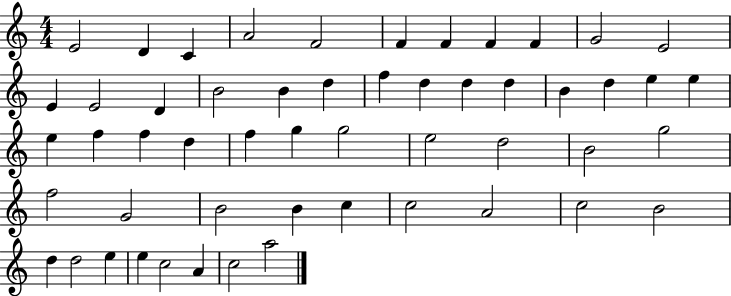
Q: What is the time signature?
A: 4/4